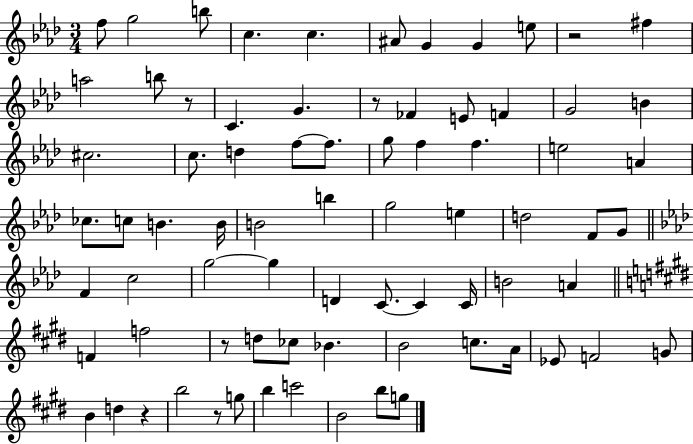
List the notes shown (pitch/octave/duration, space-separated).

F5/e G5/h B5/e C5/q. C5/q. A#4/e G4/q G4/q E5/e R/h F#5/q A5/h B5/e R/e C4/q. G4/q. R/e Fb4/q E4/e F4/q G4/h B4/q C#5/h. C5/e. D5/q F5/e F5/e. G5/e F5/q F5/q. E5/h A4/q Cb5/e. C5/e B4/q. B4/s B4/h B5/q G5/h E5/q D5/h F4/e G4/e F4/q C5/h G5/h G5/q D4/q C4/e. C4/q C4/s B4/h A4/q F4/q F5/h R/e D5/e Cb5/e Bb4/q. B4/h C5/e. A4/s Eb4/e F4/h G4/e B4/q D5/q R/q B5/h R/e G5/e B5/q C6/h B4/h B5/e G5/e